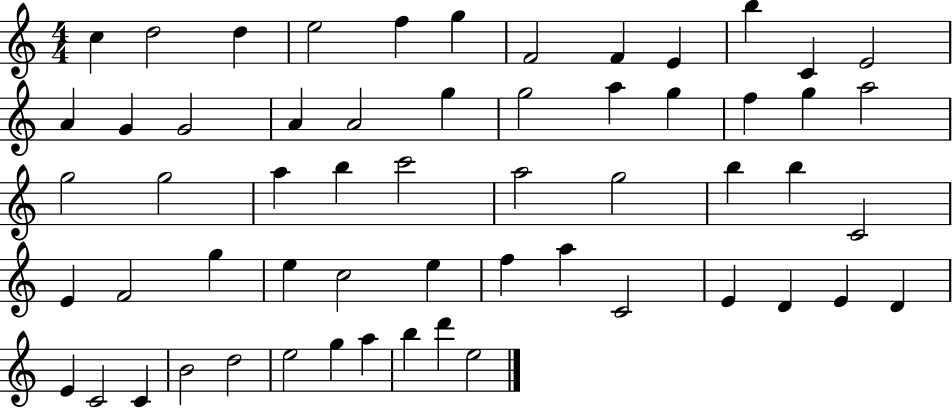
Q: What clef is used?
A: treble